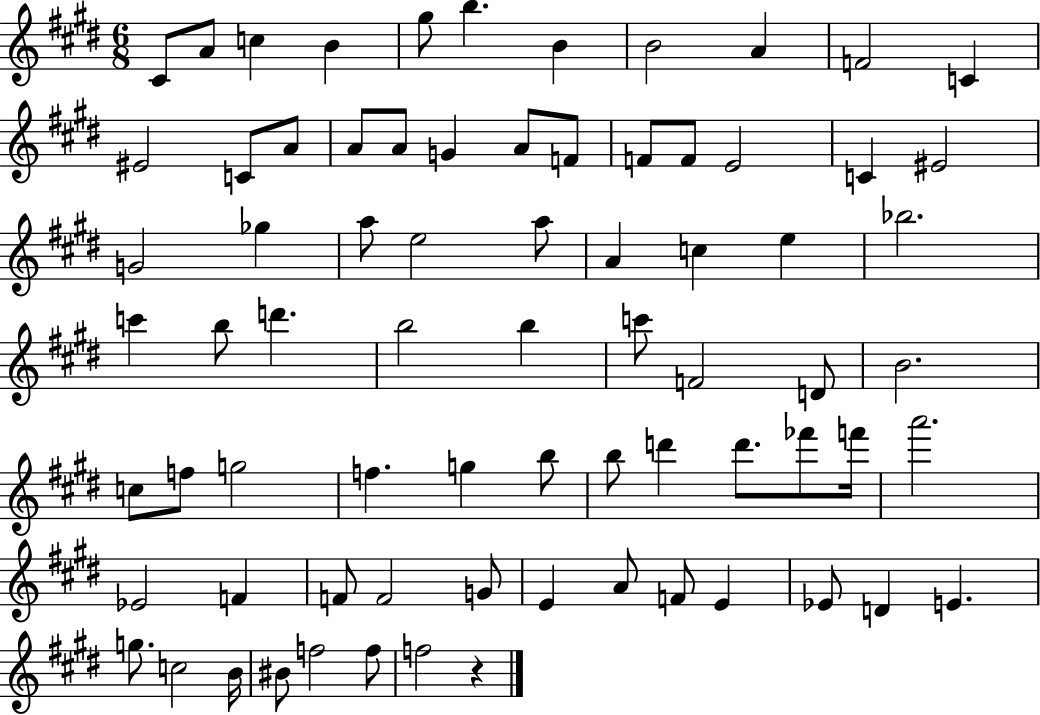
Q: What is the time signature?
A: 6/8